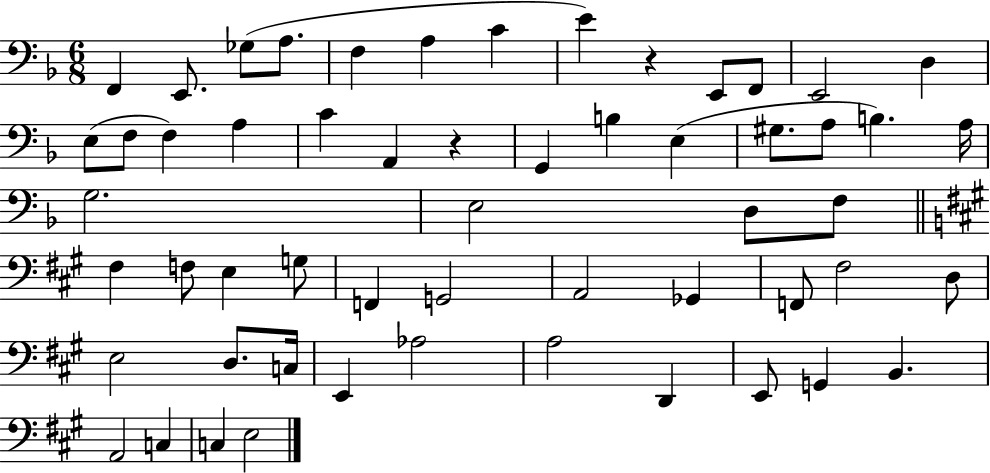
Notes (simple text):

F2/q E2/e. Gb3/e A3/e. F3/q A3/q C4/q E4/q R/q E2/e F2/e E2/h D3/q E3/e F3/e F3/q A3/q C4/q A2/q R/q G2/q B3/q E3/q G#3/e. A3/e B3/q. A3/s G3/h. E3/h D3/e F3/e F#3/q F3/e E3/q G3/e F2/q G2/h A2/h Gb2/q F2/e F#3/h D3/e E3/h D3/e. C3/s E2/q Ab3/h A3/h D2/q E2/e G2/q B2/q. A2/h C3/q C3/q E3/h